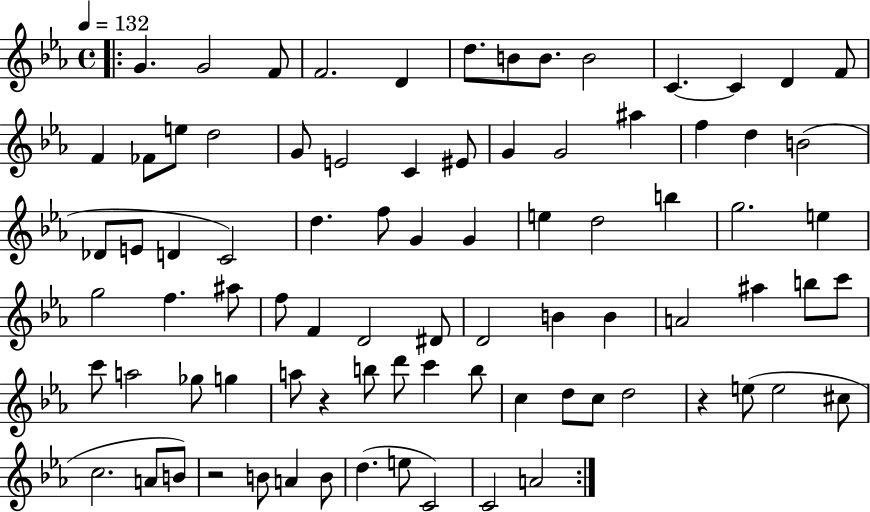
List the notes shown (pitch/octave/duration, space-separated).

G4/q. G4/h F4/e F4/h. D4/q D5/e. B4/e B4/e. B4/h C4/q. C4/q D4/q F4/e F4/q Fb4/e E5/e D5/h G4/e E4/h C4/q E#4/e G4/q G4/h A#5/q F5/q D5/q B4/h Db4/e E4/e D4/q C4/h D5/q. F5/e G4/q G4/q E5/q D5/h B5/q G5/h. E5/q G5/h F5/q. A#5/e F5/e F4/q D4/h D#4/e D4/h B4/q B4/q A4/h A#5/q B5/e C6/e C6/e A5/h Gb5/e G5/q A5/e R/q B5/e D6/e C6/q B5/e C5/q D5/e C5/e D5/h R/q E5/e E5/h C#5/e C5/h. A4/e B4/e R/h B4/e A4/q B4/e D5/q. E5/e C4/h C4/h A4/h